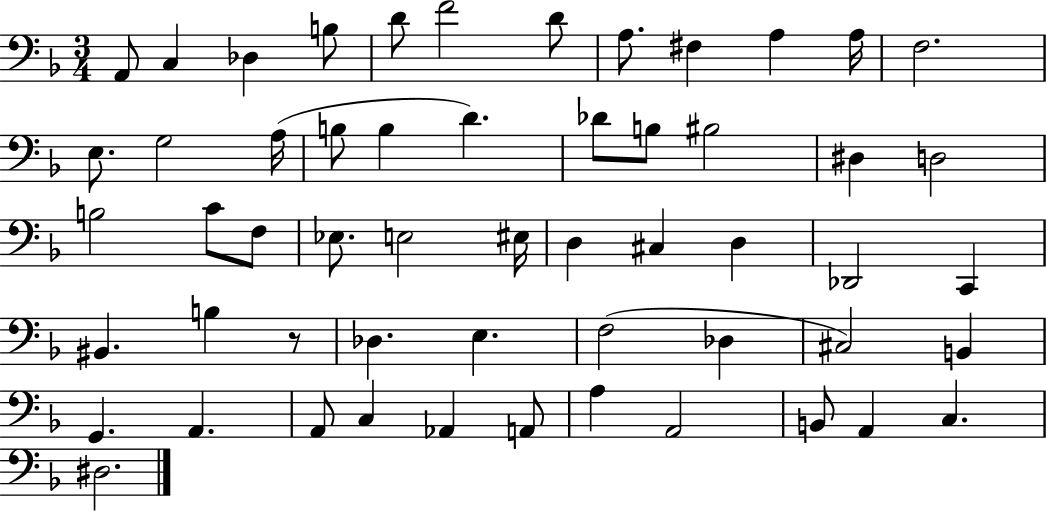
X:1
T:
M:3/4
L:1/8
K:F clef=bass
A,, C,2 _D,2 =B, | D F4 D | A,3/2 ^F,2 A,2 A,/2 | F,6 |
E,3/2 G,4 (A,/2 | =B, =B,2 D3) | _D =B, ^B,4 | ^D,2 =D,4 |
=B,4 C F, | _E,3/2 =E,4 ^E,/2 | D,2 ^C,2 D,2 | _D,,4 C,,2 |
^B,,3 =B,2 z | _D,3 E,3 | (F,4 _D,2 | ^C,4) =B,,2 |
G,,3 A,,3 | A,, C,2 _A,,2 =A,, | A,2 A,,4 | =B,, A,,2 C,3 |
^D,6 |]